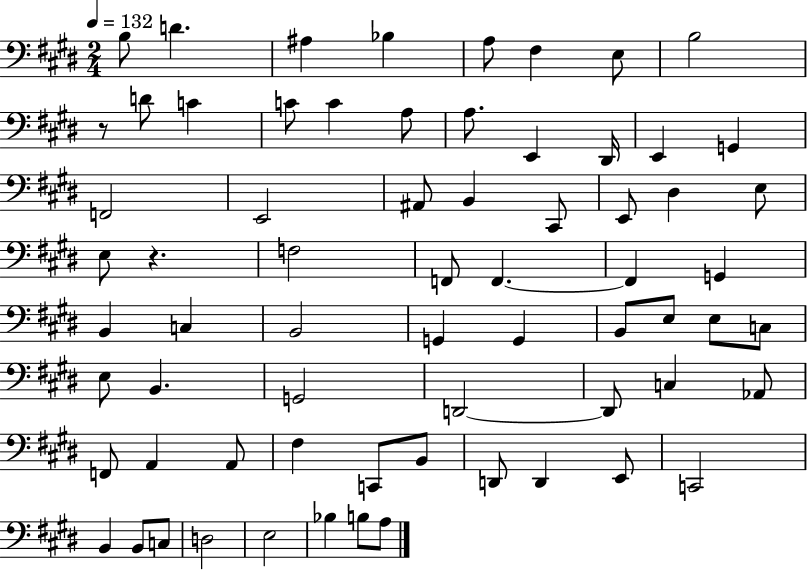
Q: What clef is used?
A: bass